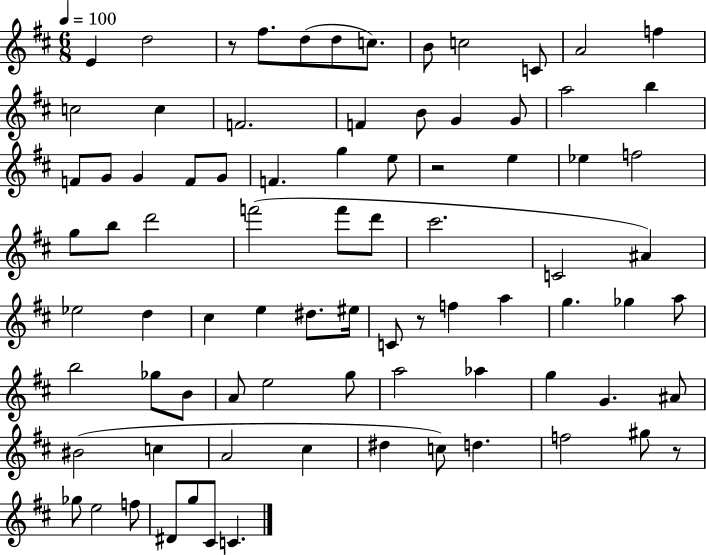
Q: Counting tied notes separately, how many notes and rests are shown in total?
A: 83